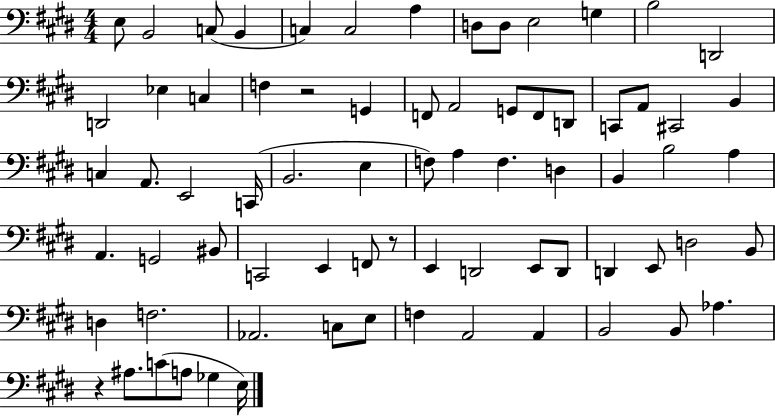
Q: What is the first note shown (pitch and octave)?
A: E3